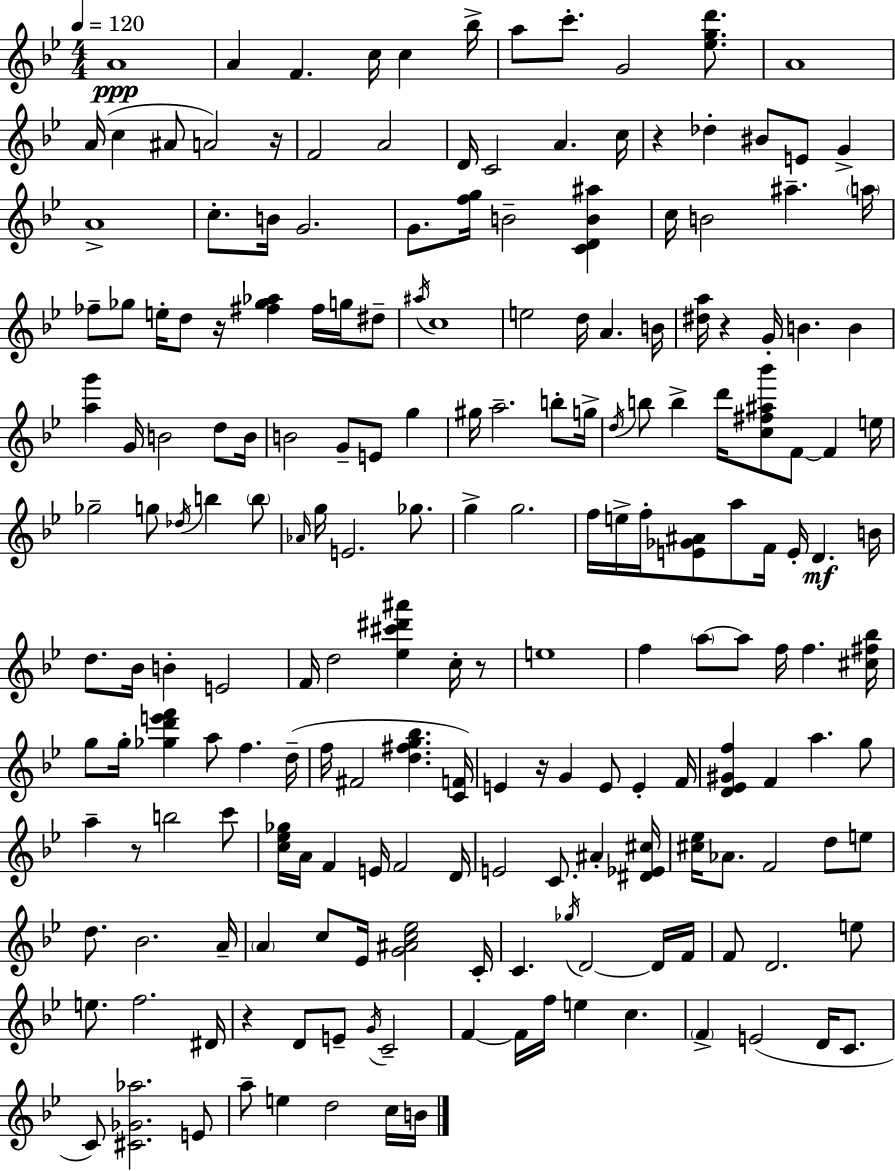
X:1
T:
M:4/4
L:1/8
Q:1/4=120
K:Gm
!ppp!A8 | A2 F3 c/2 c2 !accent!b/2 | a .c'3/2 G4 [egd']3/2 | A8 |
(A/2 c2 ^A =A4) z/2 | F4 A4 | D/2 C4 A3 c/2 | z2 ._d2 ^B =E !accent!G2 |
!accent!A8 | .c3/2 =B/2 G6 | G3/2 [fg]/2 !tenuto!=B4 [CD=B^a]2 | c/2 =B4 !tenuto!^a3 =a/2 |
!tenuto!_f _g .=e/2 d z/2 [^f_g_a]2 ^f/2 =g/2 !tenuto!^d | {/^a/2} c8 | =e4 d/2 A3 =B/2 | [^da]/2 z2 .G/2 =B3 =B2 |
[ag']2 G/2 =B4 d =B/2 | =B4 !tenuto!G =E g2 | ^g/2 !tenuto!a6 .=b !accent!=g/2 | {/d/2} =b !accent!=b2 d'/2 [c^f^a_b'] =F- =F2 =e/2 |
!tenuto!_g4 =g {/_d/2} =b2 =b | {_A/2} g/2 =E6 _g3/2 | !accent!g2 g6 | f/2 !accent!=e/2 .f/2 [=E_G^A] =a F/2 .=E/2 !mf!D3 =B/2 |
d3/2 B/2 .=B2 =E4 | F/2 d4 [e^c'^d'^a']2 .=c/2 z | =e8 | f2 a- a f/2 f3 [^c^fb]/2 |
g .g/2 [_gd'=e'f']2 a f3 (!tenuto!d/2 | f/2 ^F4 [d^fgb]3 [C=F]/2) | =E2 z/2 G2 =E .=E2 F/2 | [DE^Gf]2 F2 a3 =g |
!tenuto!a2 z =b4 c' | [ce_g]/2 A/2 F2 =E/2 F4 D/2 | =E4 C3/2 .^A2 [^D_E^c]/2 | [^ce]/2 _A3/2 F4 d =e |
d3/2 B6 !tenuto!A/2 | A2 c E/2 [G^Ace]4 .C/2 | C3 {/_g/2} D4- D/2 F/2 | F D6 =e |
=e3/2 f6 ^D/2 | z2 D !tenuto!=E {/G/2} !tenuto!C4 | F2- F/2 f/2 =e2 c3 | !accent!F2 (=E4 D/2 C3/2 |
C) [^C_G_a]6 =E | !tenuto!a =e2 d4 c/2 =B/2 |]